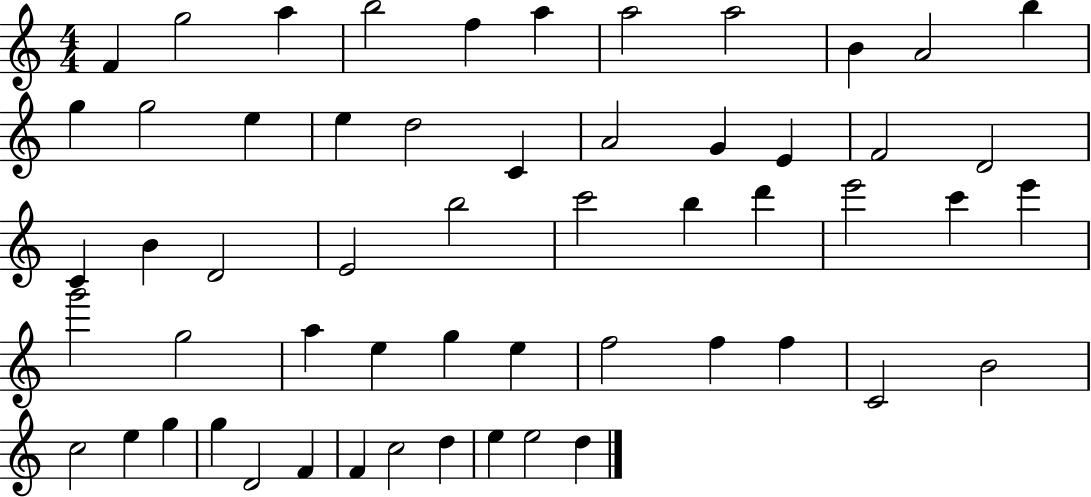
{
  \clef treble
  \numericTimeSignature
  \time 4/4
  \key c \major
  f'4 g''2 a''4 | b''2 f''4 a''4 | a''2 a''2 | b'4 a'2 b''4 | \break g''4 g''2 e''4 | e''4 d''2 c'4 | a'2 g'4 e'4 | f'2 d'2 | \break c'4 b'4 d'2 | e'2 b''2 | c'''2 b''4 d'''4 | e'''2 c'''4 e'''4 | \break g'''2 g''2 | a''4 e''4 g''4 e''4 | f''2 f''4 f''4 | c'2 b'2 | \break c''2 e''4 g''4 | g''4 d'2 f'4 | f'4 c''2 d''4 | e''4 e''2 d''4 | \break \bar "|."
}